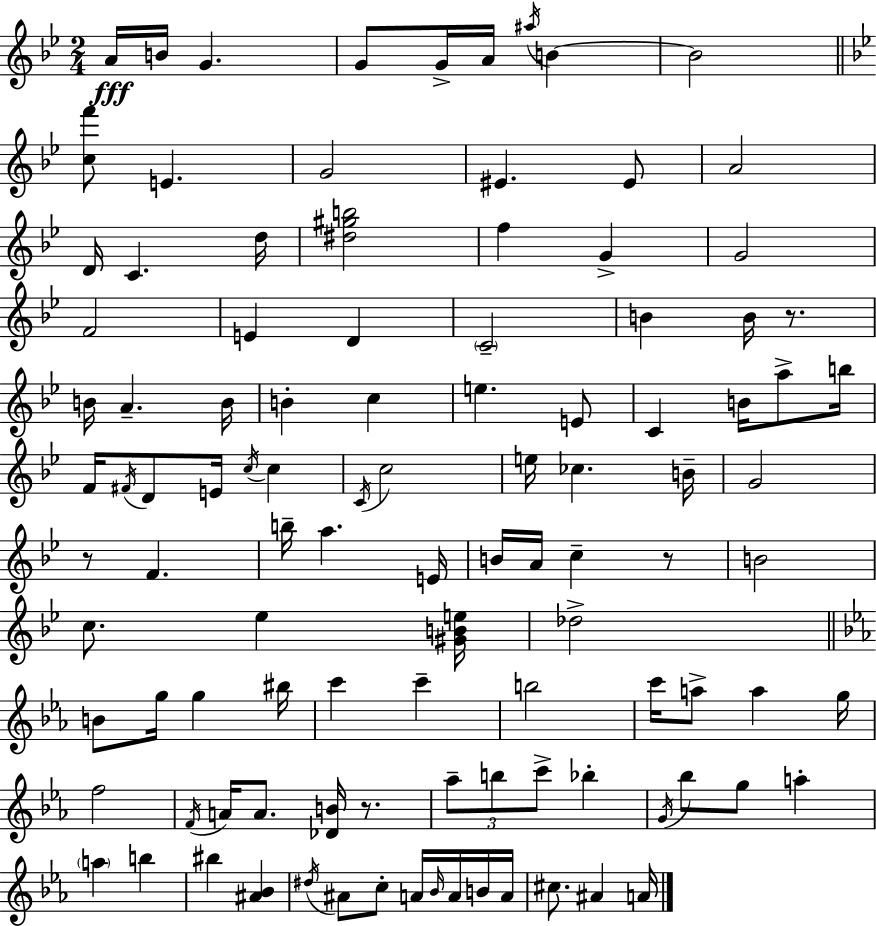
A4/s B4/s G4/q. G4/e G4/s A4/s {A#5/s} B4/q B4/h [C5,F6]/e E4/q. G4/h E#4/q. E#4/e A4/h D4/s C4/q. D5/s [D#5,G#5,B5]/h F5/q G4/q G4/h F4/h E4/q D4/q C4/h B4/q B4/s R/e. B4/s A4/q. B4/s B4/q C5/q E5/q. E4/e C4/q B4/s A5/e B5/s F4/s {F#4/s} D4/e E4/s {C5/s} C5/q {C4/s} C5/h E5/s Cb5/q. B4/s G4/h R/e F4/q. B5/s A5/q. E4/s B4/s A4/s C5/q R/e B4/h C5/e. Eb5/q [G#4,B4,E5]/s Db5/h B4/e G5/s G5/q B#5/s C6/q C6/q B5/h C6/s A5/e A5/q G5/s F5/h {F4/s} A4/s A4/e. [Db4,B4]/s R/e. 3(Ab5/e B5/e C6/e) Bb5/q {G4/s} Bb5/e G5/e A5/q A5/q B5/q B#5/q [A#4,Bb4]/q {D#5/s} A#4/e C5/e A4/s {Bb4/s} A4/s B4/s A4/s C#5/e. A#4/q A4/s